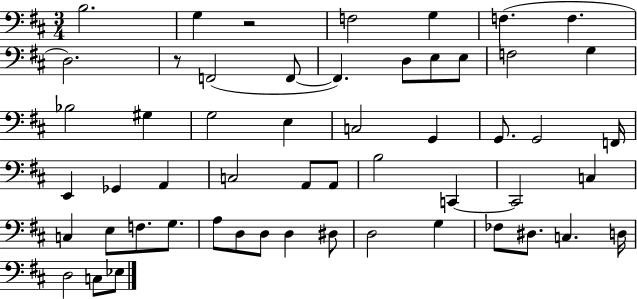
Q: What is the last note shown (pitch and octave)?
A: Eb3